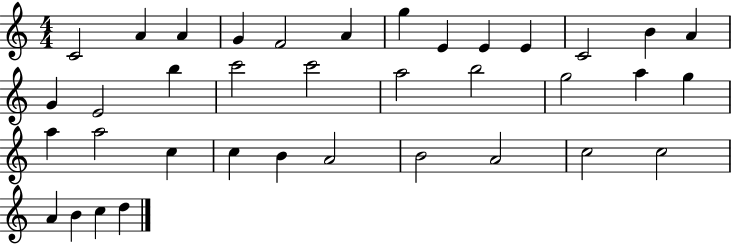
X:1
T:
M:4/4
L:1/8
K:C
C4 A2 A2 | G2 F4 A2 | g2 E2 E2 E2 | C4 B2 A2 |
G2 E4 b2 | c'4 c'4 | a4 b4 | g4 a2 g2 |
a2 a4 c2 | c2 B2 A4 | B4 A4 | c4 c4 |
A2 B2 c2 d2 |]